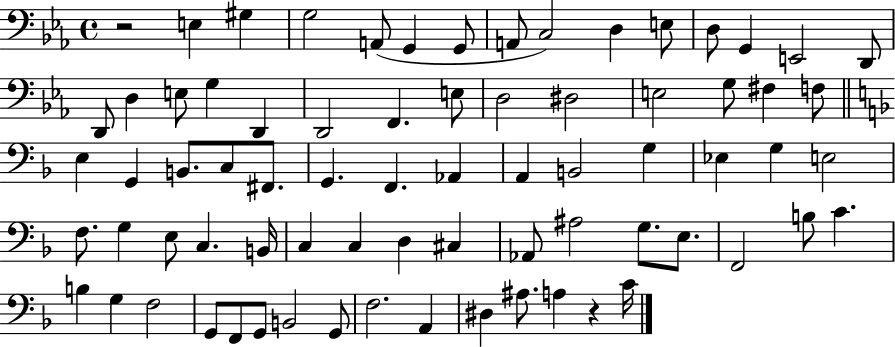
{
  \clef bass
  \time 4/4
  \defaultTimeSignature
  \key ees \major
  r2 e4 gis4 | g2 a,8( g,4 g,8 | a,8 c2) d4 e8 | d8 g,4 e,2 d,8 | \break d,8 d4 e8 g4 d,4 | d,2 f,4. e8 | d2 dis2 | e2 g8 fis4 f8 | \break \bar "||" \break \key f \major e4 g,4 b,8. c8 fis,8. | g,4. f,4. aes,4 | a,4 b,2 g4 | ees4 g4 e2 | \break f8. g4 e8 c4. b,16 | c4 c4 d4 cis4 | aes,8 ais2 g8. e8. | f,2 b8 c'4. | \break b4 g4 f2 | g,8 f,8 g,8 b,2 g,8 | f2. a,4 | dis4 ais8. a4 r4 c'16 | \break \bar "|."
}